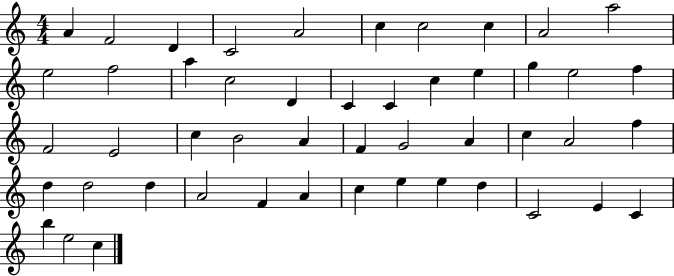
X:1
T:
M:4/4
L:1/8
K:C
A2 F4 D2 | C4 A4 | c2 c4 c2 | A4 a4 |
e4 f4 | a2 c4 D2 | C2 C2 c2 e2 | g2 e4 f2 |
F4 E4 | c2 B4 A2 | F2 G4 A2 | c2 A4 f2 |
d2 d4 d2 | A4 F2 A2 | c2 e2 e2 d2 | C4 E2 C2 |
b2 e4 c2 |]